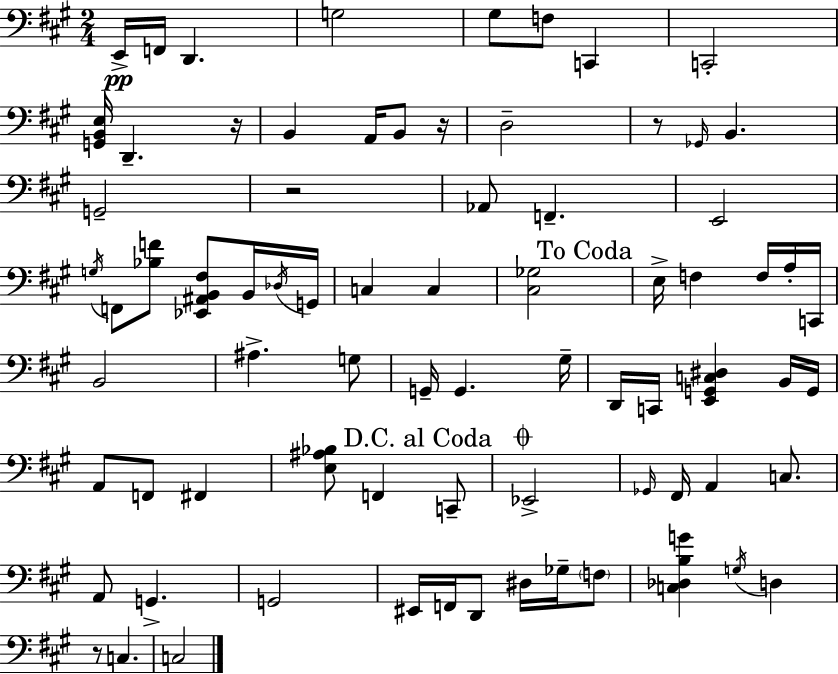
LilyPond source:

{
  \clef bass
  \numericTimeSignature
  \time 2/4
  \key a \major
  e,16->\pp f,16 d,4. | g2 | gis8 f8 c,4 | c,2-. | \break <g, b, e>16 d,4.-- r16 | b,4 a,16 b,8 r16 | d2-- | r8 \grace { ges,16 } b,4. | \break g,2-- | r2 | aes,8 f,4.-- | e,2 | \break \acciaccatura { g16 } f,8 <bes f'>8 <ees, ais, b, fis>8 b,16 \acciaccatura { des16 } g,16 | c4 c4 | <cis ges>2 | \once \override Score.RehearsalMark.break-visibility = #begin-of-line-invisible \once \override Score.RehearsalMark.self-alignment-X = #RIGHT \mark "To Coda" e16-> f4 f16 a16-. c,16 | \break b,2 | ais4.-> g8 | g,16-- g,4. gis16-- | d,16 c,16 <e, g, c dis>4 b,16 g,16 | \break a,8 f,8 fis,4 | <e ais bes>8 f,4 c,8-- | \once \override Score.RehearsalMark.break-visibility = #begin-of-line-invisible \once \override Score.RehearsalMark.self-alignment-X = #RIGHT \mark "D.C. al Coda" <>^\markup { \musicglyph "scripts.coda" } ees,2-> | \grace { ges,16 } fis,16 a,4 c8. | \break a,8 g,4.-> | g,2 | eis,16 f,16 d,8 dis16 ges16-- \parenthesize f8 | <c des b g'>4 \acciaccatura { g16 } d4 | \break r8 c4. | c2 | \bar "|."
}